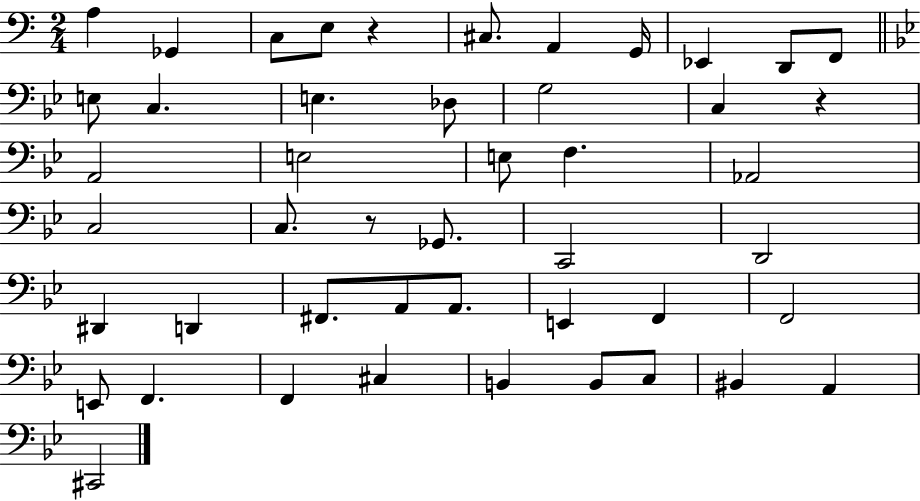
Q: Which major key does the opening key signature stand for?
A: C major